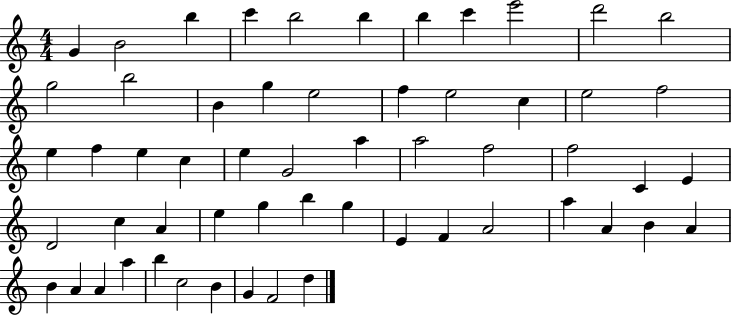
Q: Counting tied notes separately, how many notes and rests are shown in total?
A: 57